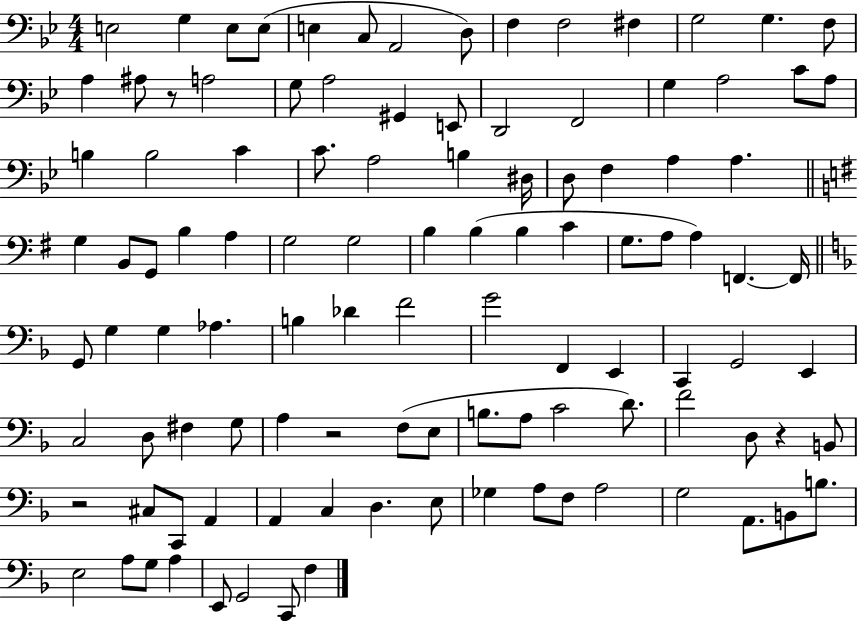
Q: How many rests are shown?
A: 4